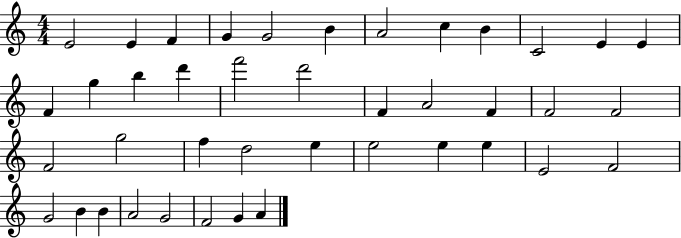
{
  \clef treble
  \numericTimeSignature
  \time 4/4
  \key c \major
  e'2 e'4 f'4 | g'4 g'2 b'4 | a'2 c''4 b'4 | c'2 e'4 e'4 | \break f'4 g''4 b''4 d'''4 | f'''2 d'''2 | f'4 a'2 f'4 | f'2 f'2 | \break f'2 g''2 | f''4 d''2 e''4 | e''2 e''4 e''4 | e'2 f'2 | \break g'2 b'4 b'4 | a'2 g'2 | f'2 g'4 a'4 | \bar "|."
}